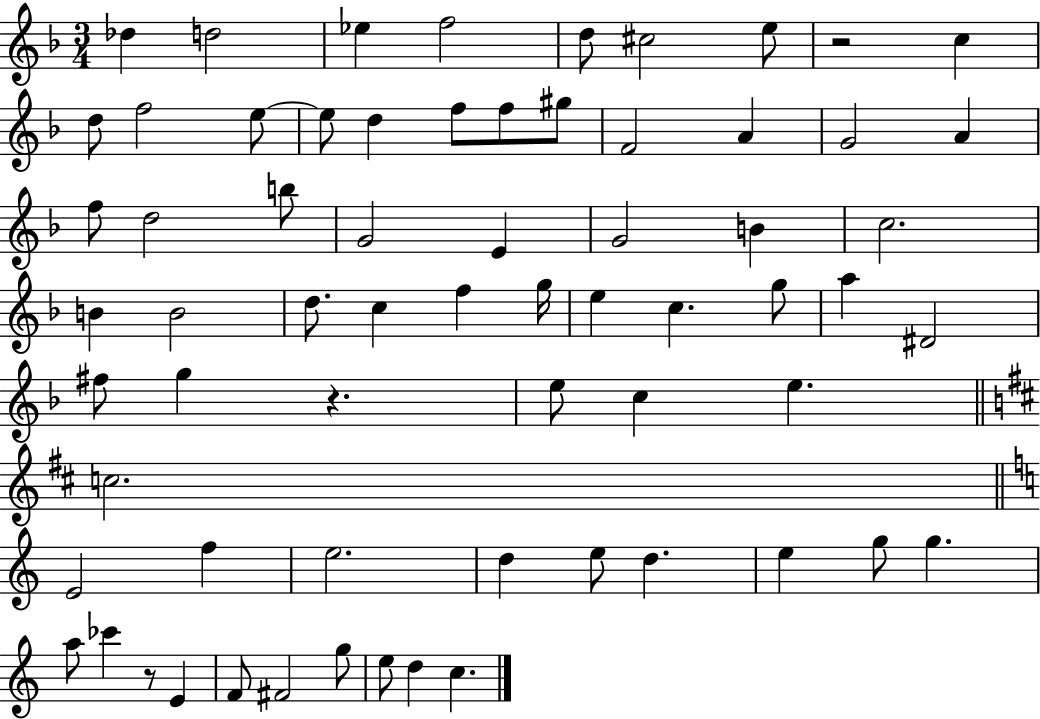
X:1
T:
M:3/4
L:1/8
K:F
_d2 =d4 | _e2 f4 | d ^c4 e | z4 c2 |
d f4 e- | e d2 f f ^g | F4 A2 | G4 A2 |
f d4 =b | G4 E2 | G4 =B2 | c6 |
=B2 =B4 | d3/2 c2 f2 g/2 | e2 c3 g | a2 ^D4 |
^f g2 z3 | e c2 e3 ||
K:Bm
=c6 ||
K:Am
E4 f2 | e6 | d2 e d3 | e2 g g3 |
a _c'2 z E2 | F ^F4 g | e d2 c3 |]